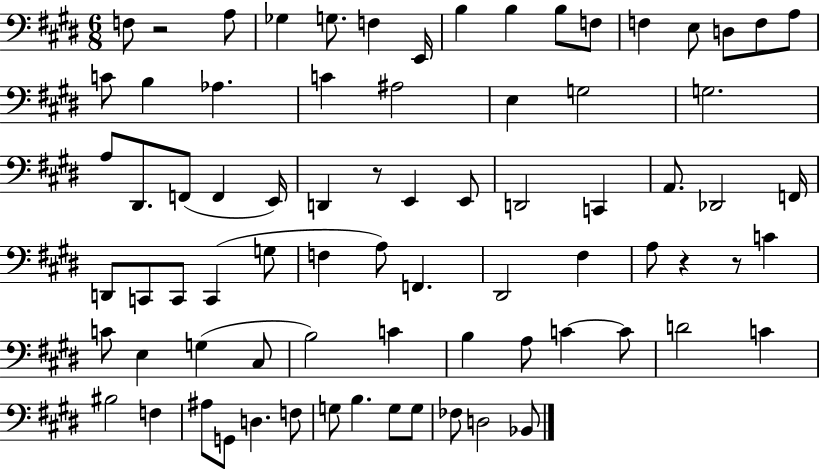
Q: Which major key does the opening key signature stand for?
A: E major